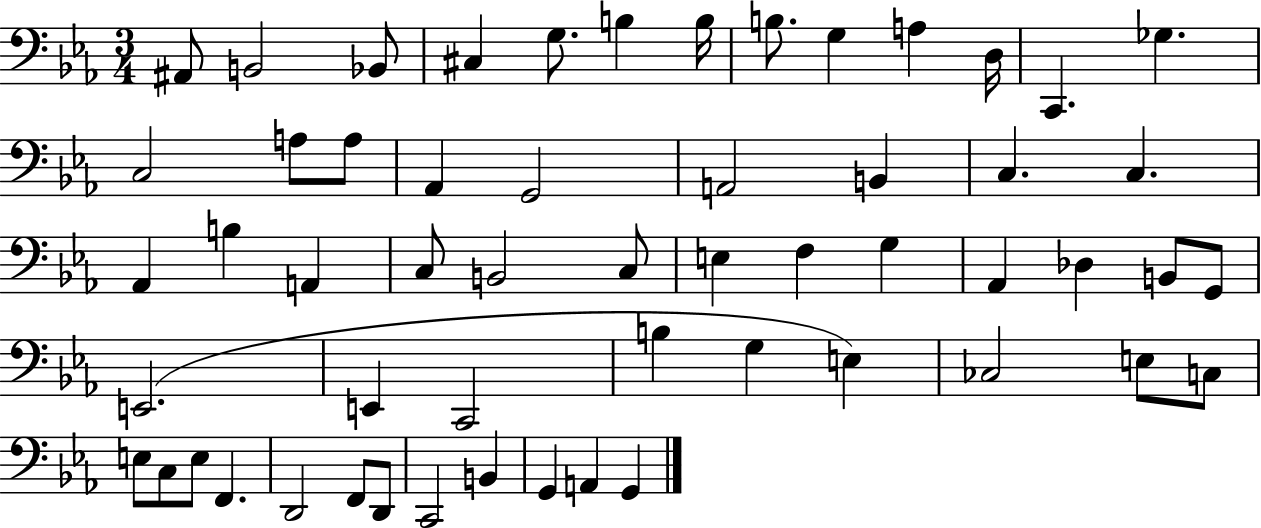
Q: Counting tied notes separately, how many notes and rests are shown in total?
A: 56